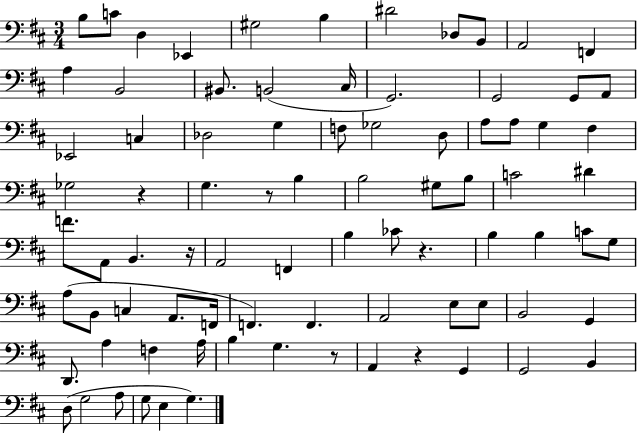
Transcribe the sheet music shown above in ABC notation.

X:1
T:
M:3/4
L:1/8
K:D clef=bass
B, =C D,2 _E,,2 | ^G,4 B,2 | ^D4 _D, B,, | A,,4 =F,,2 |
A,2 B,,4 | ^B,,3/2 (=B,,4 C,/2 | G,,6) | G,,4 G,, A,, |
_E,,4 =C,2 | _D,4 G,2 | =F, _G,4 D, | A, A, G,2 F,2 |
_G,4 z2 | G,3 z B,2 | B,4 ^G, B, | =C4 ^D2 |
=F3/2 A,, B,,3 z/2 | A,,4 =F,,2 | B,2 _C z3 | B,2 B,2 =C G, |
(A, B,, =C,2 A,,3/2 =F,,/2 | =F,,3) =F,,3 | A,,4 E, E, | B,,4 G,,2 |
D,,3/2 A,2 =F,2 A,/2 | B,2 G,3 z | A,,2 z2 G,,2 | G,,4 B,,2 |
(D, G,4 A, | G, E,2 G,3) |]